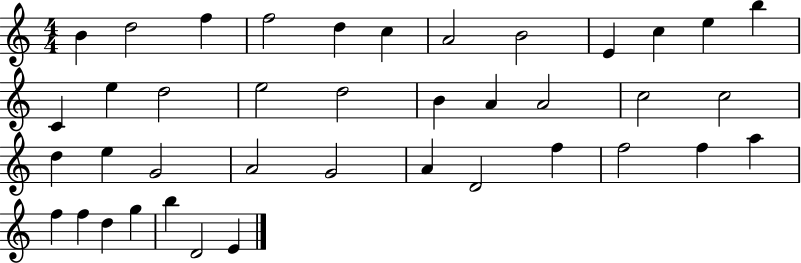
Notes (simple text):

B4/q D5/h F5/q F5/h D5/q C5/q A4/h B4/h E4/q C5/q E5/q B5/q C4/q E5/q D5/h E5/h D5/h B4/q A4/q A4/h C5/h C5/h D5/q E5/q G4/h A4/h G4/h A4/q D4/h F5/q F5/h F5/q A5/q F5/q F5/q D5/q G5/q B5/q D4/h E4/q